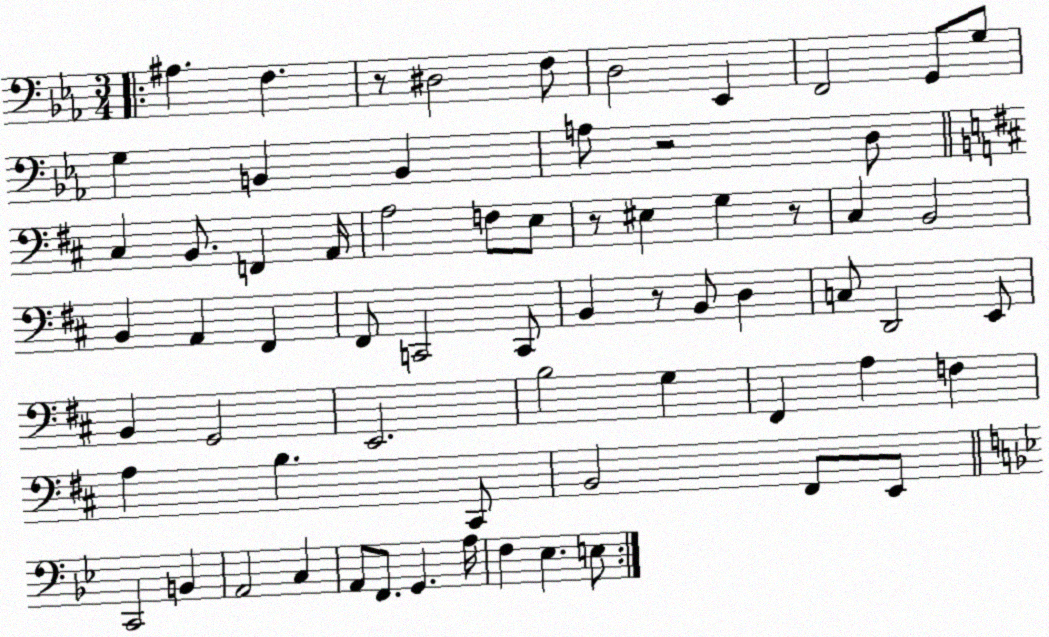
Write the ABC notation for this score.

X:1
T:
M:3/4
L:1/8
K:Eb clef=bass
|: ^A,3 F,3 | z ^D,4 F, | D,4 E,,2 | F,,4 G,, G, |
G,2 =B,,2 =B,,2 | =A, z4 D, ||
K:D clef=bass
C,2 B,,3/2 =F,,2 A,,/2 | A,4 =F, E, | z ^E,2 G,2 z | C,2 B,,4 |
B,,2 A,,2 F,,2 | F,, =C,,4 =C,, | B,,2 z B,, D,2 | =C, D,,4 E,, |
B,,2 G,,4 | E,,6 | B,4 G,2 | F,,2 A,2 =F,2 |
A,2 B,3 C,, | B,,4 F,, E,, ||
K:Gm clef=bass
C,,4 =B,,2 | A,,4 C,2 | A,, F,,3/2 G,,3 A,/2 | F,2 E,3 =E, :|